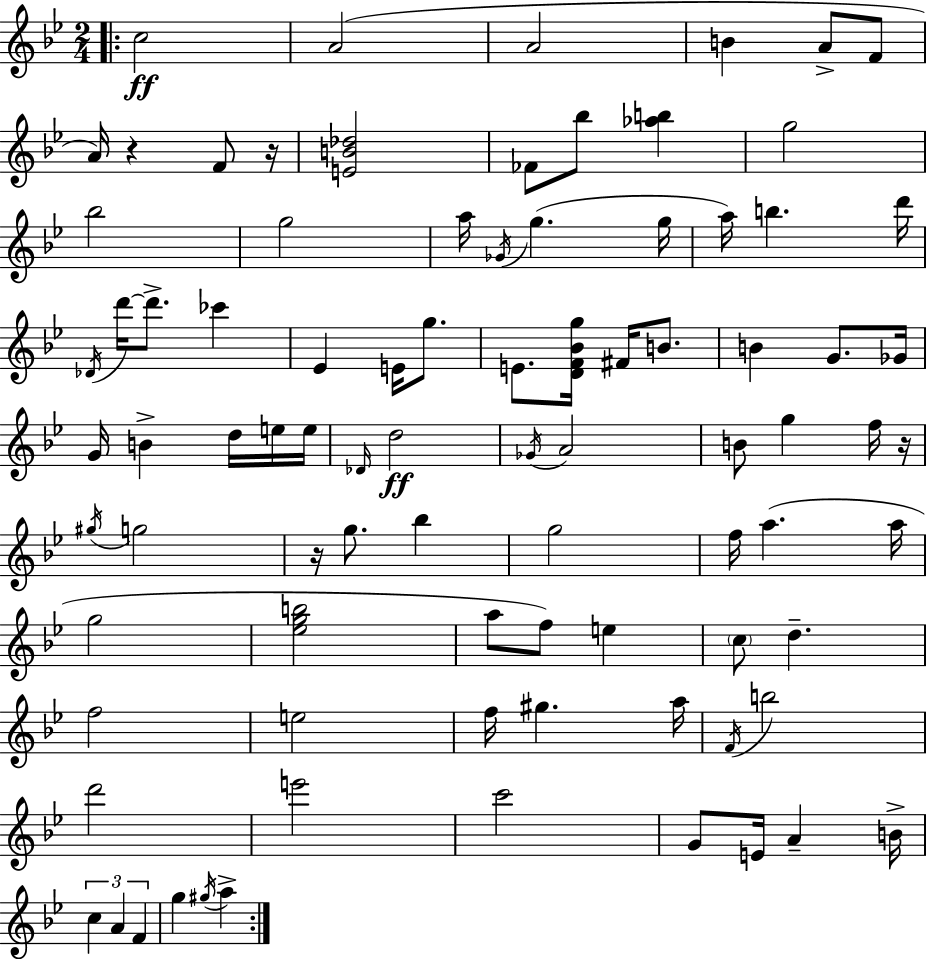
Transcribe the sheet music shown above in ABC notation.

X:1
T:
M:2/4
L:1/8
K:Gm
|: !ff!c4 | (A4 | A4 | =B2 !accent!A F |
A/2) z2 F z/2 | [=E=B_d]4 | _F b [_a=b]2 | g4 |
b4 | g4 | a/2 {/_G/2} (=g3 =g/2 | a/2) =b3 d'/2 |
{/_D/2} =d'/2- !accent!=d'3/2 _c'2 | E2 =E/2 g3/2 | =E3/2 [DFBg]/2 ^F/2 =B3/2 | =B2 G3/2 _G/2 |
G/2 !accent!=B2 d/2 =e/2 =e/2 | {_D/2} !ff!=d4 | {/_G/2} A4 | =B g2 f/2 z/2 |
{/^g/2} =g4 | z/2 g3/2 b2 | g4 | f/2 (a3 a/2 |
g4 | [eg=b]4 | a f) =e2 | c !tenuto!d3 |
f4 | =e4 | f/2 ^g3 a/2 | {/F/2} =b4 |
d'4 | =e'4 | c'4 | G =E/2 !tenuto!A2 !accent!=B/2 |
(3c2 A2 F2 | g2 {/^g/2} !accent!a2 :|